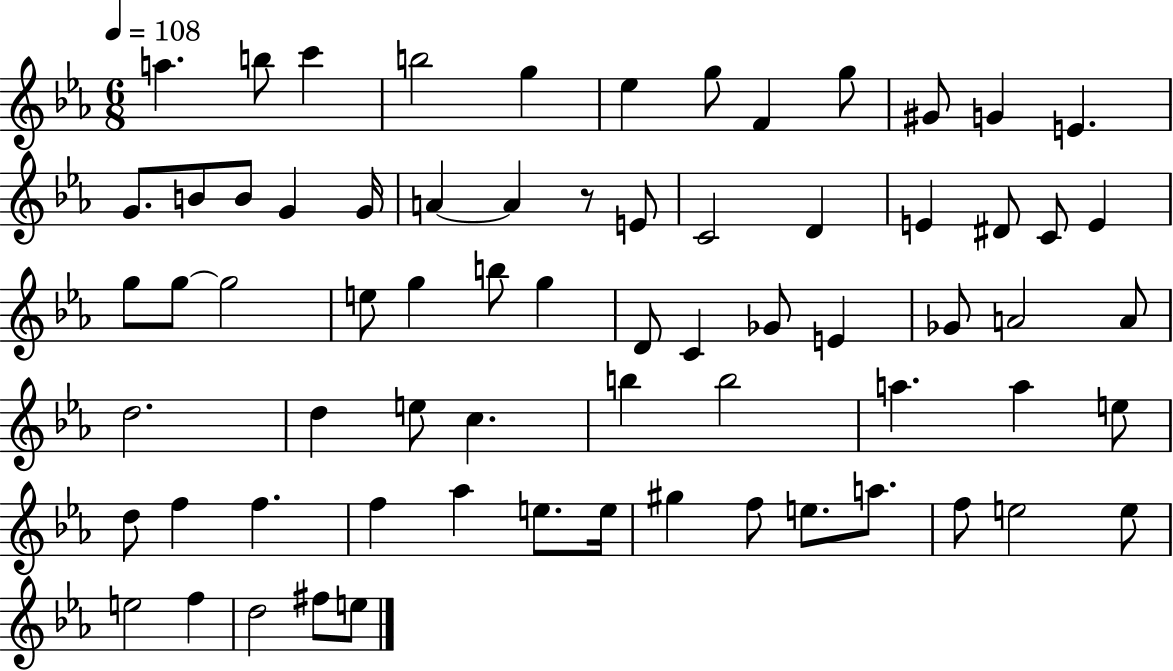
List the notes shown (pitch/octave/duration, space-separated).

A5/q. B5/e C6/q B5/h G5/q Eb5/q G5/e F4/q G5/e G#4/e G4/q E4/q. G4/e. B4/e B4/e G4/q G4/s A4/q A4/q R/e E4/e C4/h D4/q E4/q D#4/e C4/e E4/q G5/e G5/e G5/h E5/e G5/q B5/e G5/q D4/e C4/q Gb4/e E4/q Gb4/e A4/h A4/e D5/h. D5/q E5/e C5/q. B5/q B5/h A5/q. A5/q E5/e D5/e F5/q F5/q. F5/q Ab5/q E5/e. E5/s G#5/q F5/e E5/e. A5/e. F5/e E5/h E5/e E5/h F5/q D5/h F#5/e E5/e